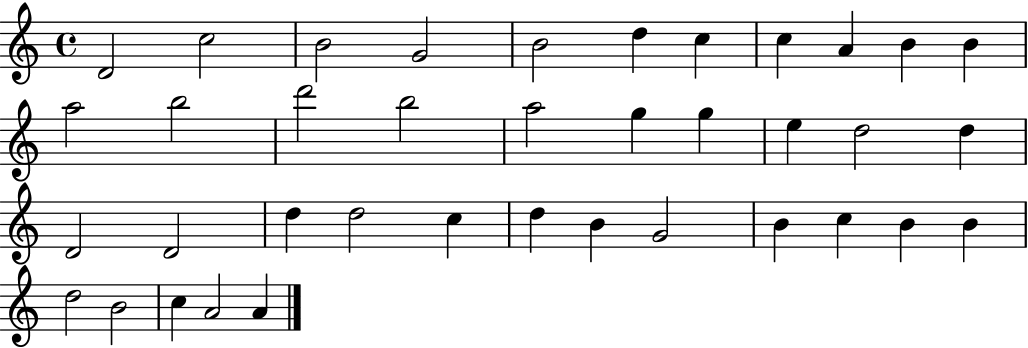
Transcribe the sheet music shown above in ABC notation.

X:1
T:
M:C
L:1/8
K:C
D4 c4 | B4 G4 | B4 d2 c2 | c2 A2 B2 B2 |
a4 b4 | d'4 b4 | a4 g2 g2 | e2 d4 d2 |
D4 D4 | d2 d4 c2 | d2 B2 G4 | B2 c2 B2 B2 |
d4 B4 | c2 A4 A2 |]